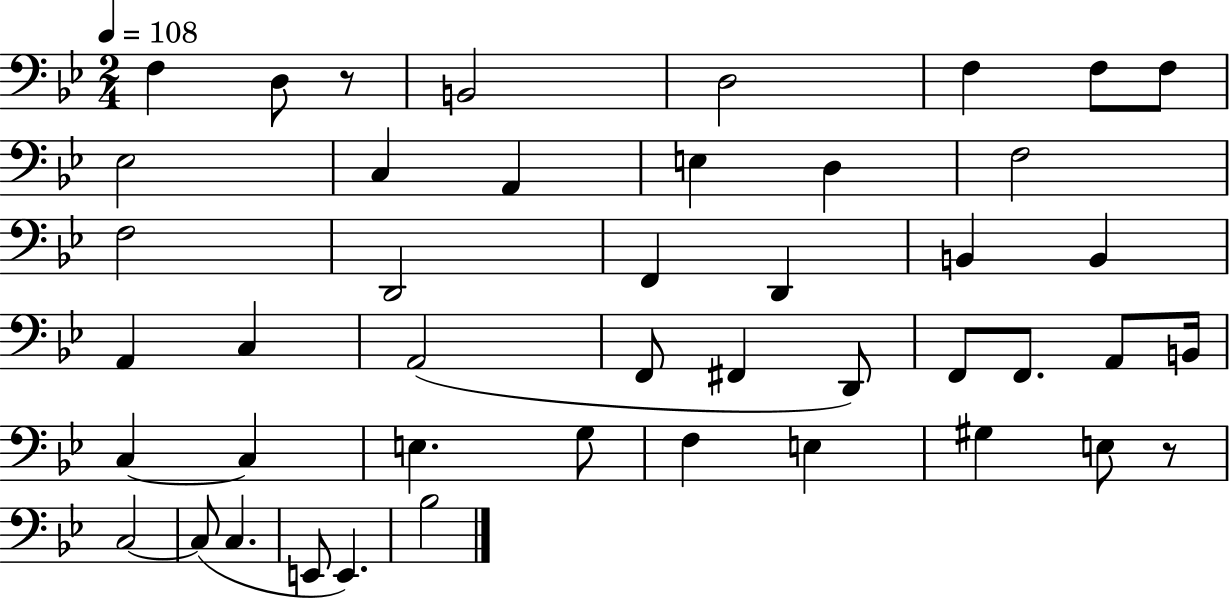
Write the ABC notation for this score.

X:1
T:
M:2/4
L:1/8
Q:1/4=108
K:Bb clef=bass
F,2 D, z | =B,,4 | D,4 | F,2 F, F, |
E,4 | C,2 A,,2 | =E,2 D,2 | F,4 |
F,4 | D,,4 | F,,2 D,,2 | =B,,2 =B,,2 |
A,,2 C,2 | (A,,4 | F,, ^F,,2 D,,) | F,, F,,3/2 A,, =B,,/2 |
C,2- C,2 | =E,3 G, | F,2 =E,2 | ^G,2 =E, z |
C,4- | (C, C,3 | =E,, =E,,3) | B,4 |]